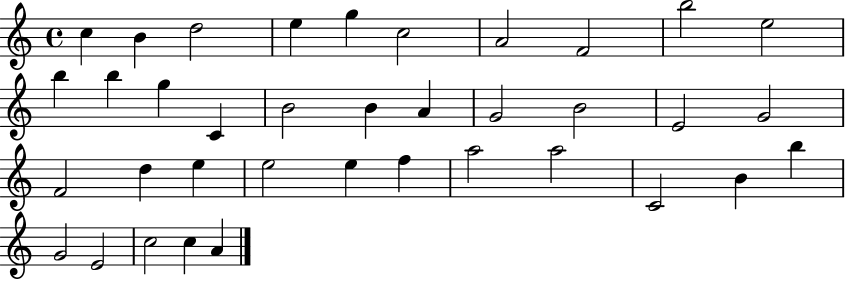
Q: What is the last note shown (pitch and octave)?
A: A4